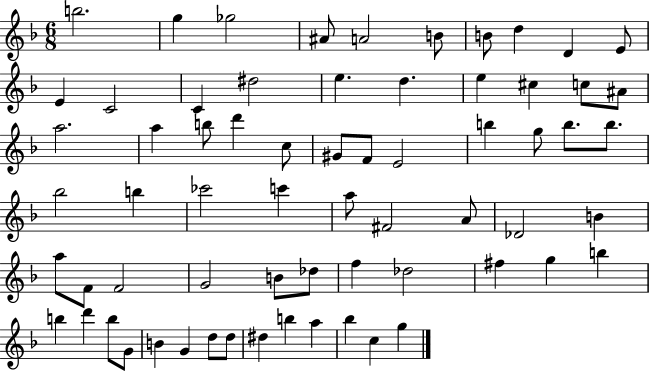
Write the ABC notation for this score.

X:1
T:
M:6/8
L:1/8
K:F
=b6 | g2 _g4 | ^A =A4 =B | =B d2 D2 E |
E2 C4 | C2 ^d4 | e3 d3 | e2 ^c2 =c ^A |
a6 | a2 =b d'2 c | ^G F E4 | =b2 g =b3/2 =b3/2 |
b4 =b2 | _c'4 =c'2 | a ^F4 A | _D4 =B2 |
a F F4 | G4 =B _d | f2 _d4 | ^f2 g2 =b2 |
=b2 d'2 =b G | =B2 G2 d d | ^d2 =b2 a2 | b2 c2 g2 |]